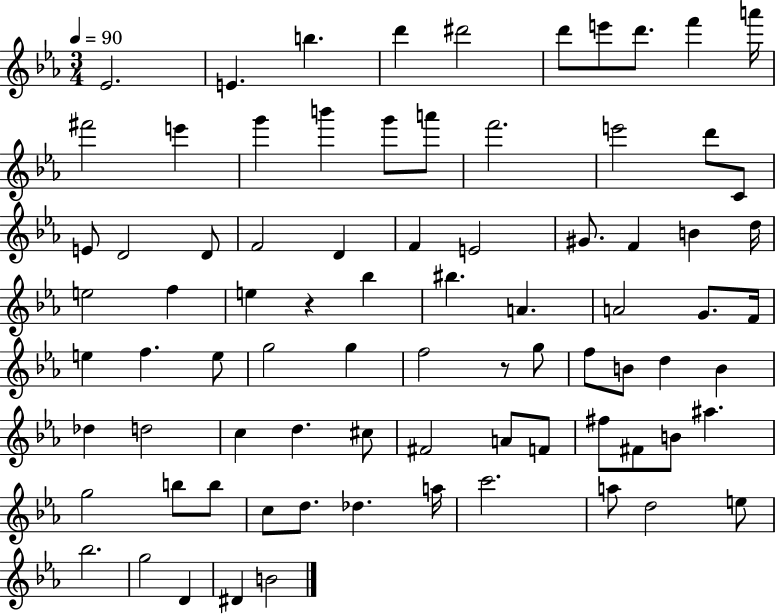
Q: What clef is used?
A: treble